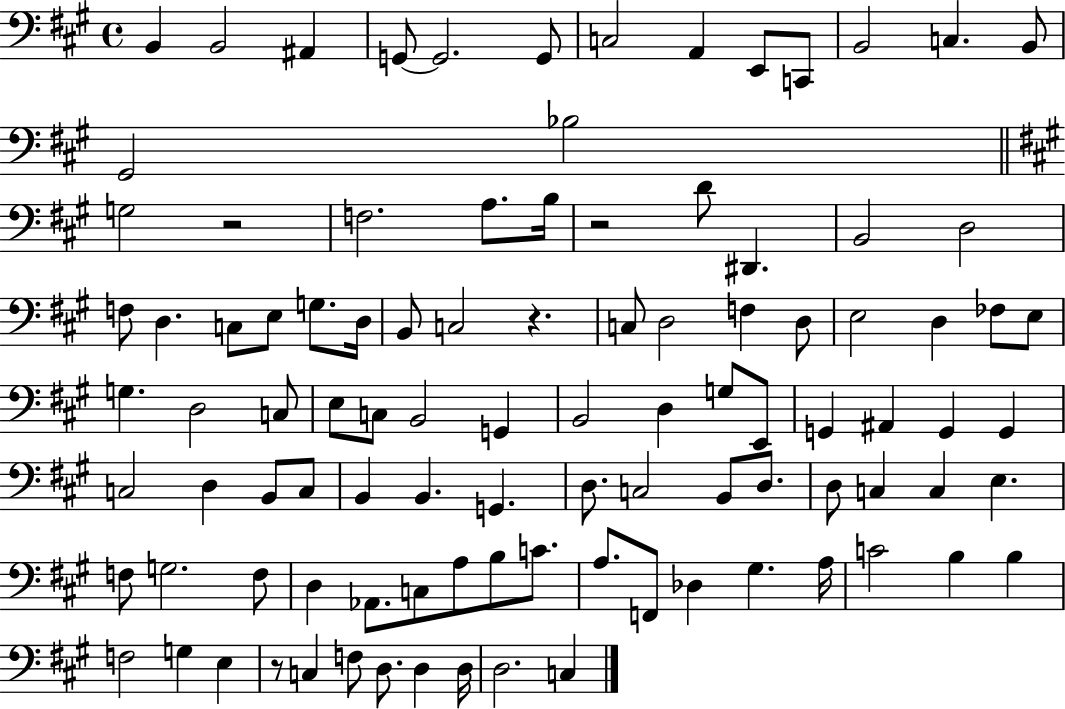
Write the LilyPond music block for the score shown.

{
  \clef bass
  \time 4/4
  \defaultTimeSignature
  \key a \major
  b,4 b,2 ais,4 | g,8~ g,2. g,8 | c2 a,4 e,8 c,8 | b,2 c4. b,8 | \break gis,2 bes2 | \bar "||" \break \key a \major g2 r2 | f2. a8. b16 | r2 d'8 dis,4. | b,2 d2 | \break f8 d4. c8 e8 g8. d16 | b,8 c2 r4. | c8 d2 f4 d8 | e2 d4 fes8 e8 | \break g4. d2 c8 | e8 c8 b,2 g,4 | b,2 d4 g8 e,8 | g,4 ais,4 g,4 g,4 | \break c2 d4 b,8 c8 | b,4 b,4. g,4. | d8. c2 b,8 d8. | d8 c4 c4 e4. | \break f8 g2. f8 | d4 aes,8. c8 a8 b8 c'8. | a8. f,8 des4 gis4. a16 | c'2 b4 b4 | \break f2 g4 e4 | r8 c4 f8 d8. d4 d16 | d2. c4 | \bar "|."
}